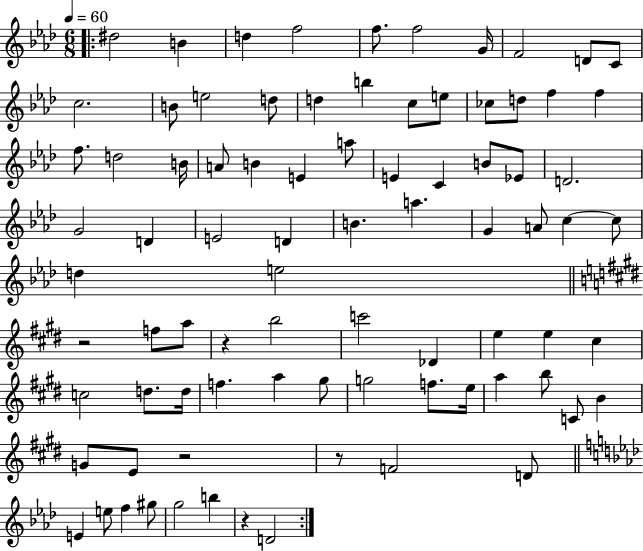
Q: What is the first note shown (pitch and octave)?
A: D#5